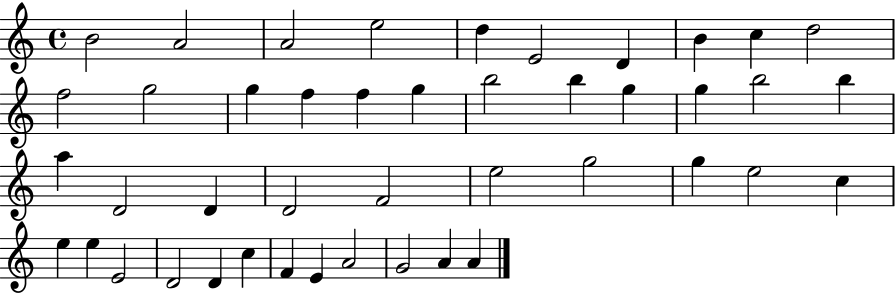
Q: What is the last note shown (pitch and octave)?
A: A4